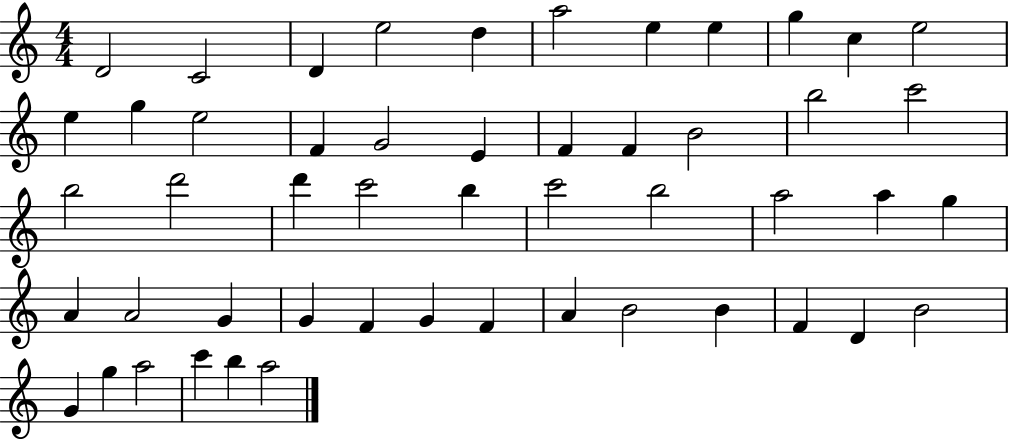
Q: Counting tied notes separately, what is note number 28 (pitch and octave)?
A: C6